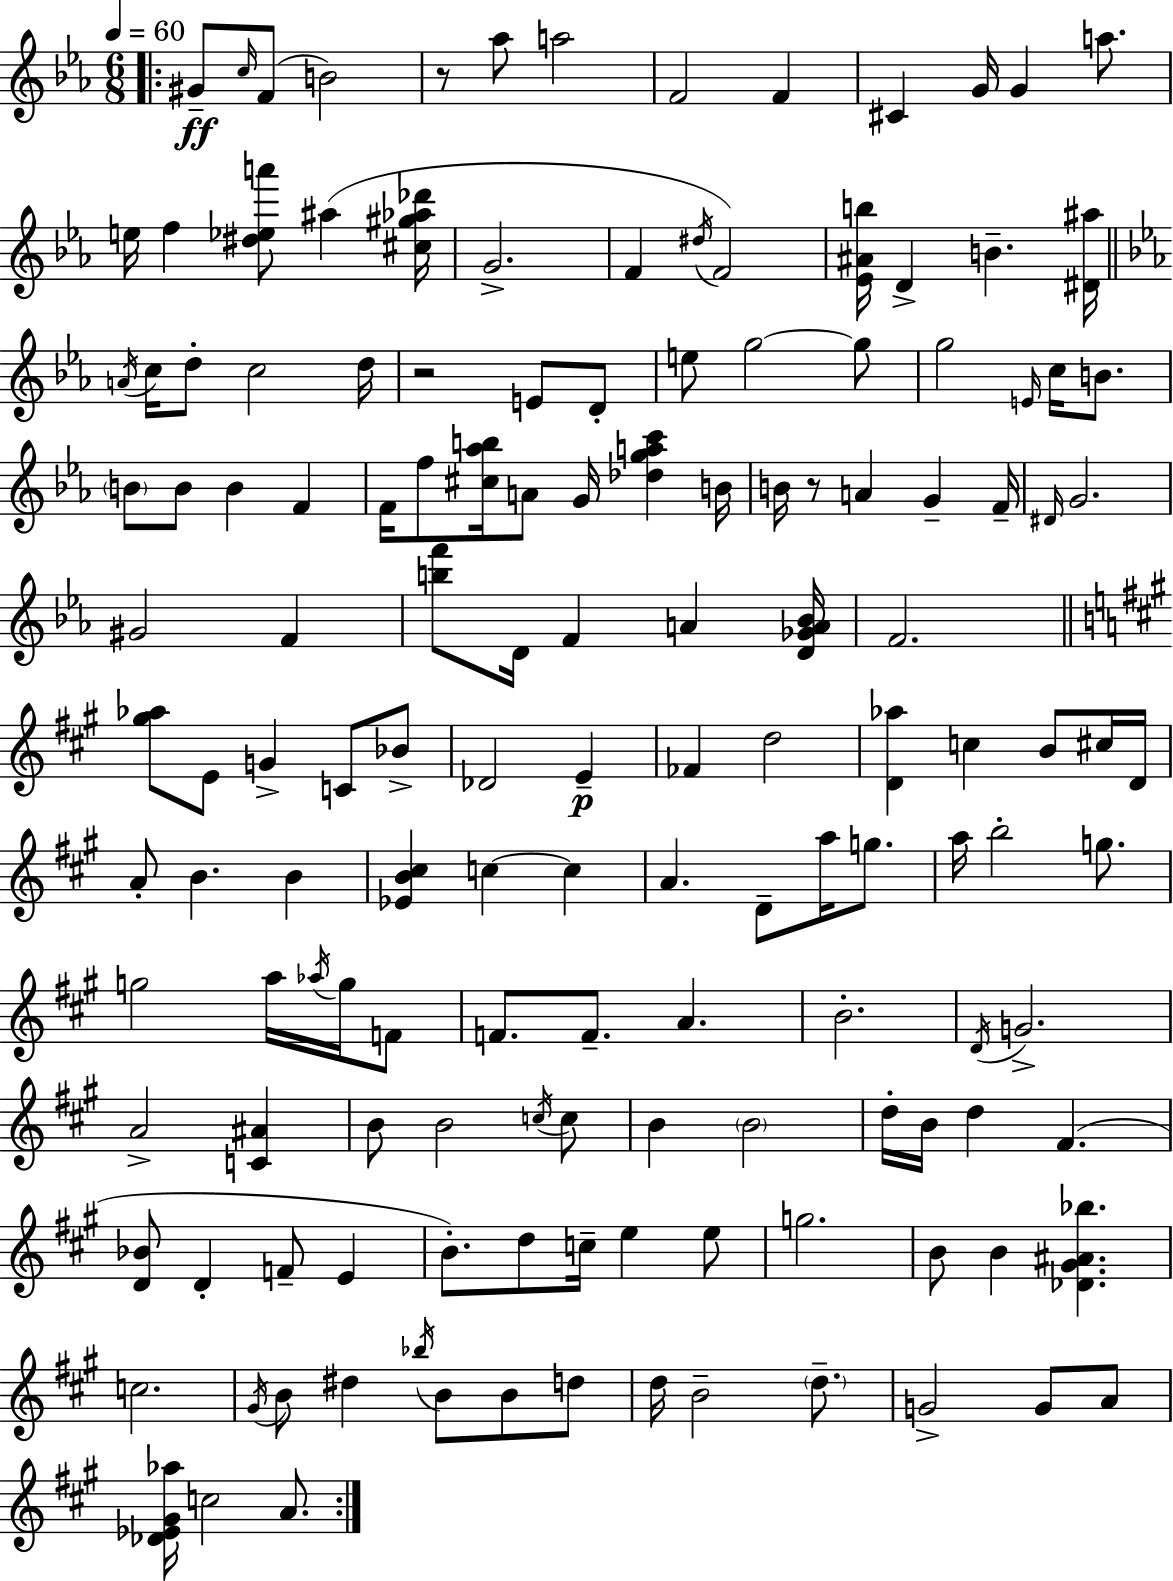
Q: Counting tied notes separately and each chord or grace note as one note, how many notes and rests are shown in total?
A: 147